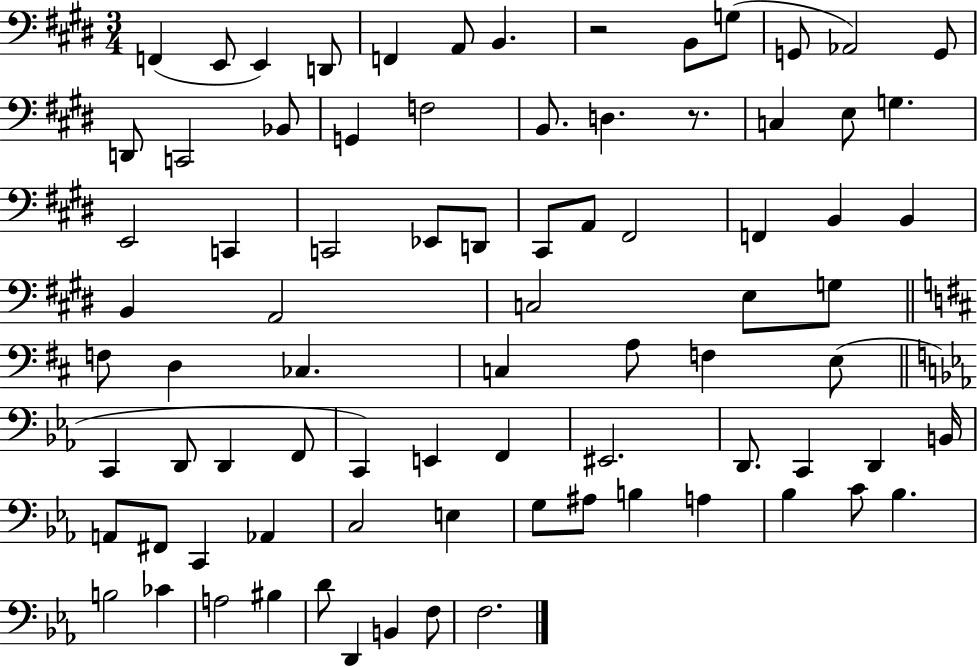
{
  \clef bass
  \numericTimeSignature
  \time 3/4
  \key e \major
  f,4( e,8 e,4) d,8 | f,4 a,8 b,4. | r2 b,8 g8( | g,8 aes,2) g,8 | \break d,8 c,2 bes,8 | g,4 f2 | b,8. d4. r8. | c4 e8 g4. | \break e,2 c,4 | c,2 ees,8 d,8 | cis,8 a,8 fis,2 | f,4 b,4 b,4 | \break b,4 a,2 | c2 e8 g8 | \bar "||" \break \key d \major f8 d4 ces4. | c4 a8 f4 e8( | \bar "||" \break \key c \minor c,4 d,8 d,4 f,8 | c,4) e,4 f,4 | eis,2. | d,8. c,4 d,4 b,16 | \break a,8 fis,8 c,4 aes,4 | c2 e4 | g8 ais8 b4 a4 | bes4 c'8 bes4. | \break b2 ces'4 | a2 bis4 | d'8 d,4 b,4 f8 | f2. | \break \bar "|."
}